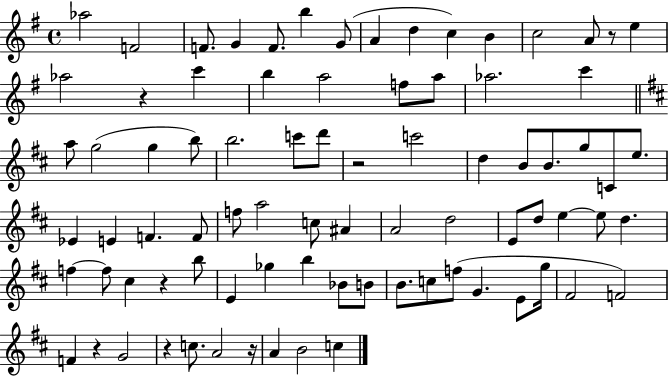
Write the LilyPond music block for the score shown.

{
  \clef treble
  \time 4/4
  \defaultTimeSignature
  \key g \major
  aes''2 f'2 | f'8. g'4 f'8. b''4 g'8( | a'4 d''4 c''4) b'4 | c''2 a'8 r8 e''4 | \break aes''2 r4 c'''4 | b''4 a''2 f''8 a''8 | aes''2. c'''4 | \bar "||" \break \key d \major a''8 g''2( g''4 b''8) | b''2. c'''8 d'''8 | r2 c'''2 | d''4 b'8 b'8. g''8 c'8 e''8. | \break ees'4 e'4 f'4. f'8 | f''8 a''2 c''8 ais'4 | a'2 d''2 | e'8 d''8 e''4~ e''8 d''4. | \break f''4~ f''8 cis''4 r4 b''8 | e'4 ges''4 b''4 bes'8 b'8 | b'8. c''8 f''8( g'4. e'8 g''16 | fis'2 f'2) | \break f'4 r4 g'2 | r4 c''8. a'2 r16 | a'4 b'2 c''4 | \bar "|."
}